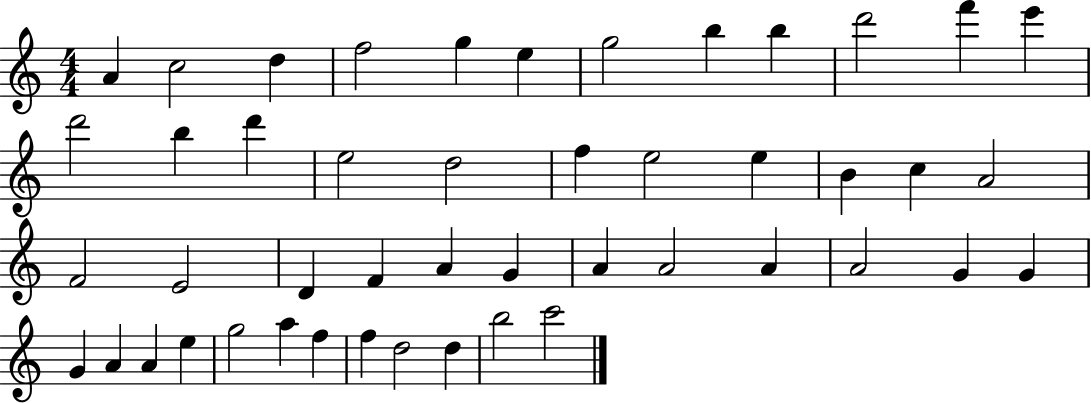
A4/q C5/h D5/q F5/h G5/q E5/q G5/h B5/q B5/q D6/h F6/q E6/q D6/h B5/q D6/q E5/h D5/h F5/q E5/h E5/q B4/q C5/q A4/h F4/h E4/h D4/q F4/q A4/q G4/q A4/q A4/h A4/q A4/h G4/q G4/q G4/q A4/q A4/q E5/q G5/h A5/q F5/q F5/q D5/h D5/q B5/h C6/h